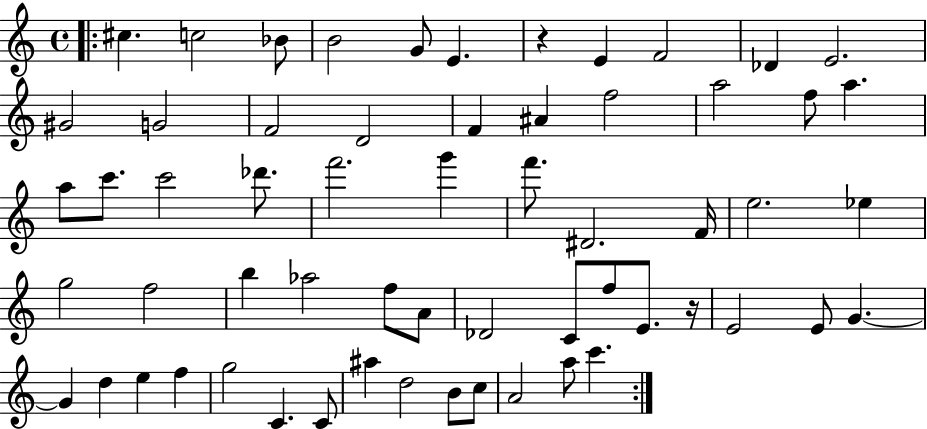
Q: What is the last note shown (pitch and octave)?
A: C6